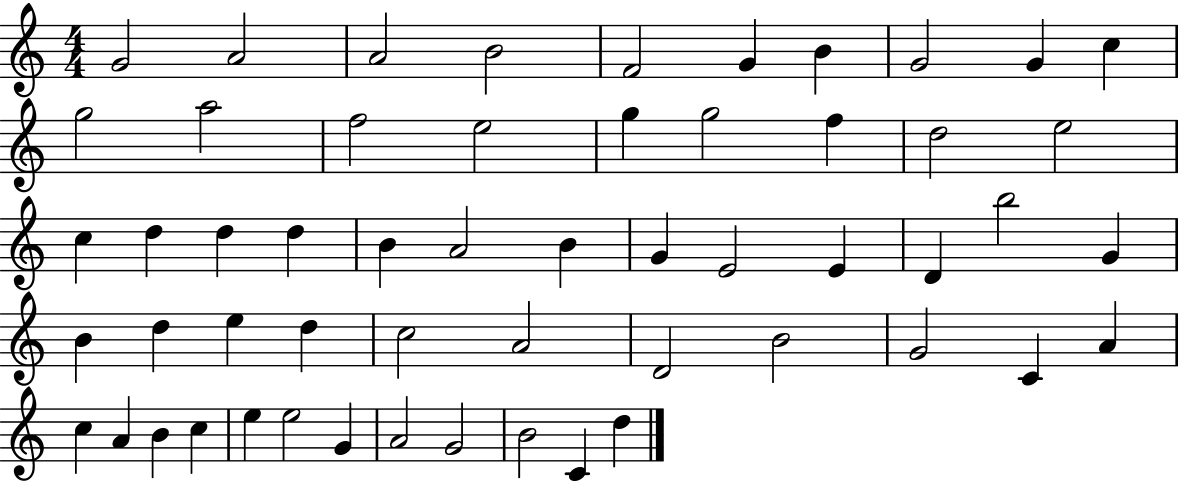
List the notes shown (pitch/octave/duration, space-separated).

G4/h A4/h A4/h B4/h F4/h G4/q B4/q G4/h G4/q C5/q G5/h A5/h F5/h E5/h G5/q G5/h F5/q D5/h E5/h C5/q D5/q D5/q D5/q B4/q A4/h B4/q G4/q E4/h E4/q D4/q B5/h G4/q B4/q D5/q E5/q D5/q C5/h A4/h D4/h B4/h G4/h C4/q A4/q C5/q A4/q B4/q C5/q E5/q E5/h G4/q A4/h G4/h B4/h C4/q D5/q